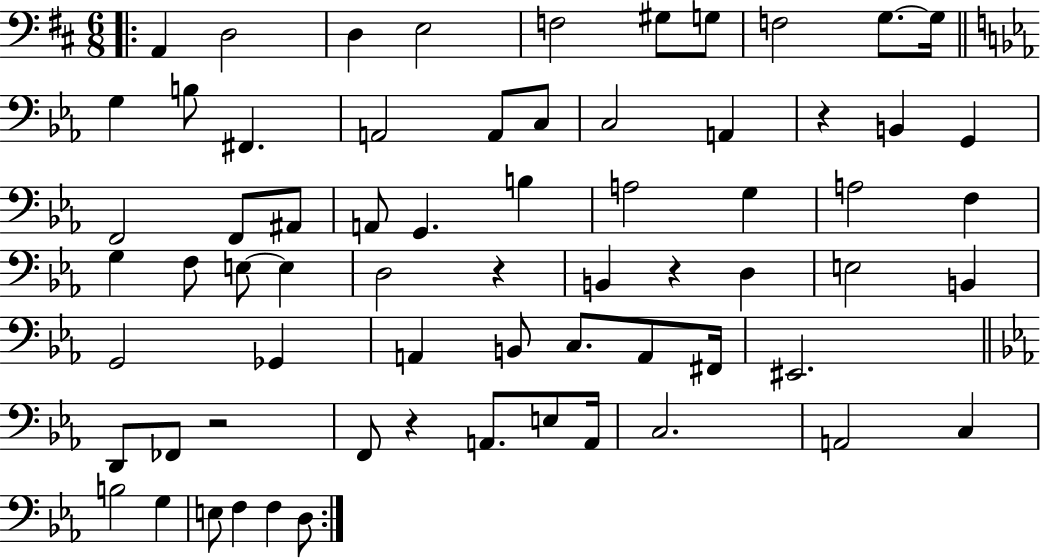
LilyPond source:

{
  \clef bass
  \numericTimeSignature
  \time 6/8
  \key d \major
  \repeat volta 2 { \bar ".|:" a,4 d2 | d4 e2 | f2 gis8 g8 | f2 g8.~ g16 | \break \bar "||" \break \key ees \major g4 b8 fis,4. | a,2 a,8 c8 | c2 a,4 | r4 b,4 g,4 | \break f,2 f,8 ais,8 | a,8 g,4. b4 | a2 g4 | a2 f4 | \break g4 f8 e8~ e4 | d2 r4 | b,4 r4 d4 | e2 b,4 | \break g,2 ges,4 | a,4 b,8 c8. a,8 fis,16 | eis,2. | \bar "||" \break \key ees \major d,8 fes,8 r2 | f,8 r4 a,8. e8 a,16 | c2. | a,2 c4 | \break b2 g4 | e8 f4 f4 d8 | }
}